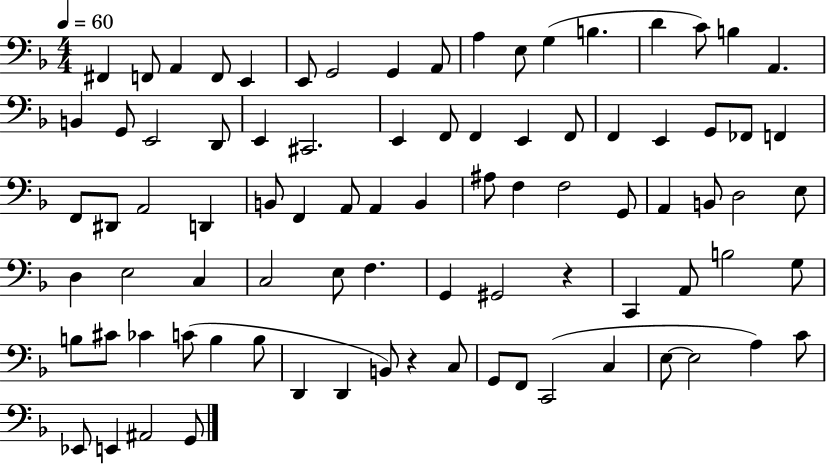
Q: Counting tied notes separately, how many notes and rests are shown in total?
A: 86